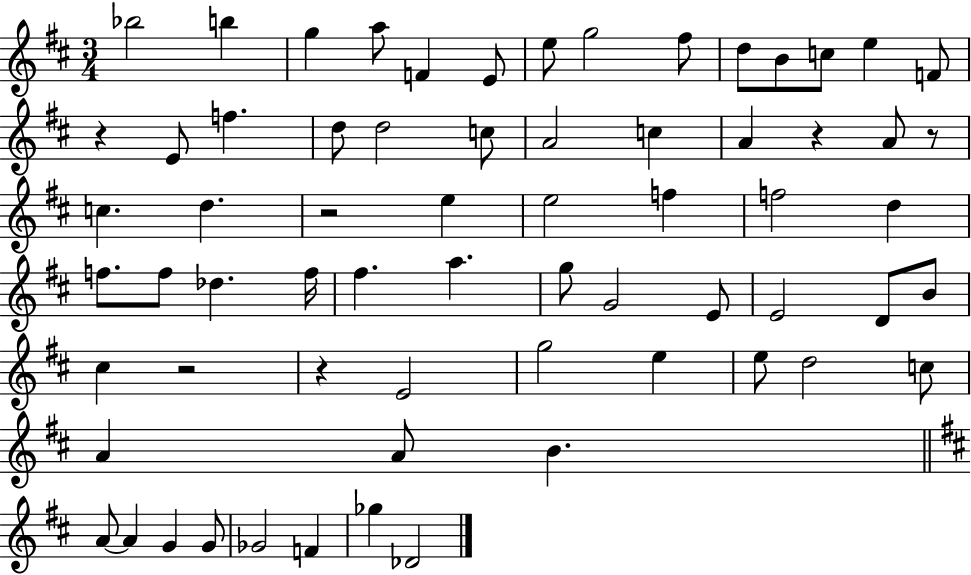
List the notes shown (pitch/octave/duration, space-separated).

Bb5/h B5/q G5/q A5/e F4/q E4/e E5/e G5/h F#5/e D5/e B4/e C5/e E5/q F4/e R/q E4/e F5/q. D5/e D5/h C5/e A4/h C5/q A4/q R/q A4/e R/e C5/q. D5/q. R/h E5/q E5/h F5/q F5/h D5/q F5/e. F5/e Db5/q. F5/s F#5/q. A5/q. G5/e G4/h E4/e E4/h D4/e B4/e C#5/q R/h R/q E4/h G5/h E5/q E5/e D5/h C5/e A4/q A4/e B4/q. A4/e A4/q G4/q G4/e Gb4/h F4/q Gb5/q Db4/h